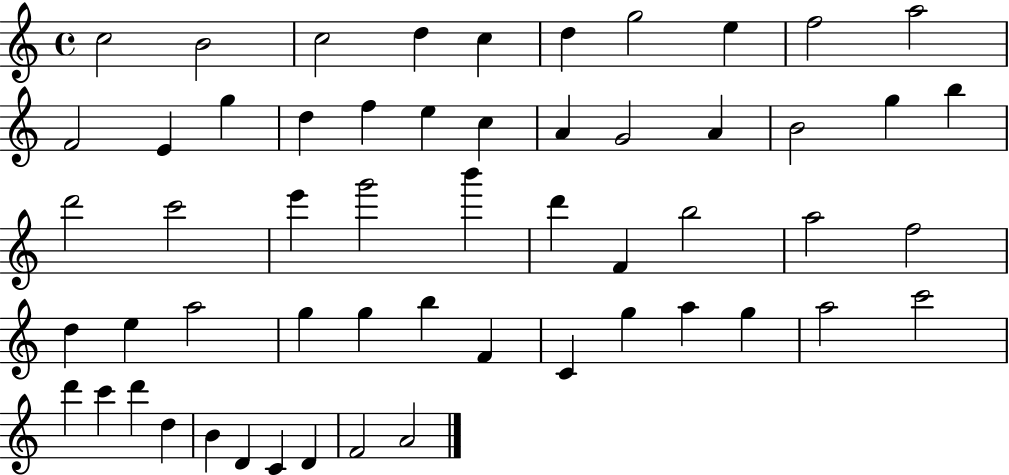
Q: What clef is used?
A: treble